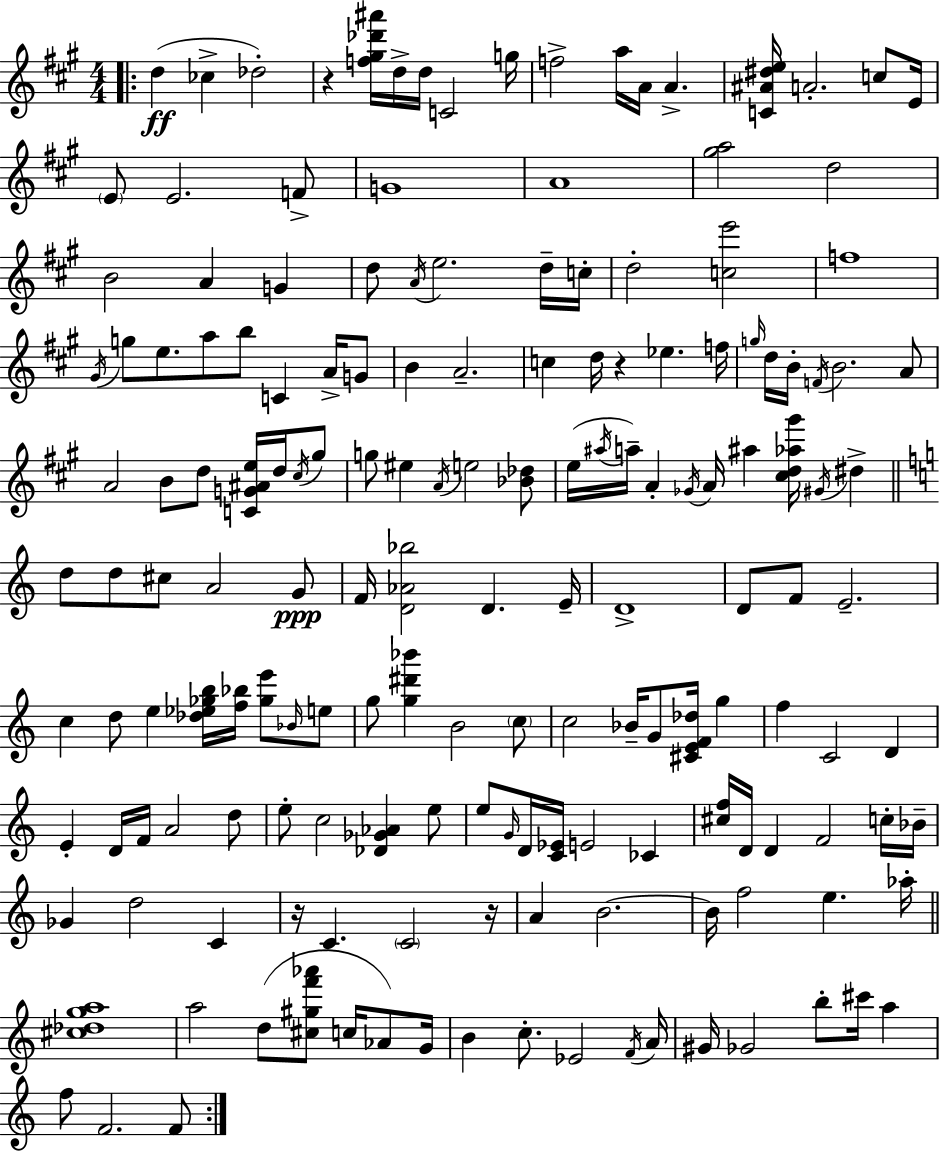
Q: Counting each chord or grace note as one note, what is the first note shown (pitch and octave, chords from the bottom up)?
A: D5